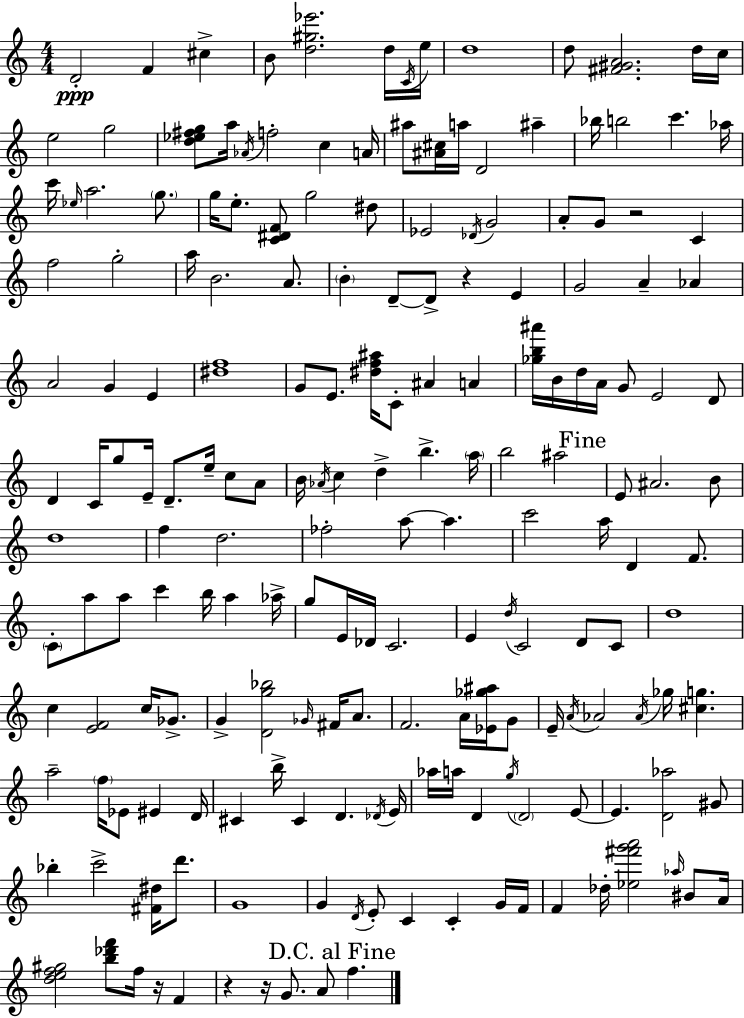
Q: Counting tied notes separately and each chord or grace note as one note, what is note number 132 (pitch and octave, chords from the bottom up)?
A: [Eb4,Gb5,A#5]